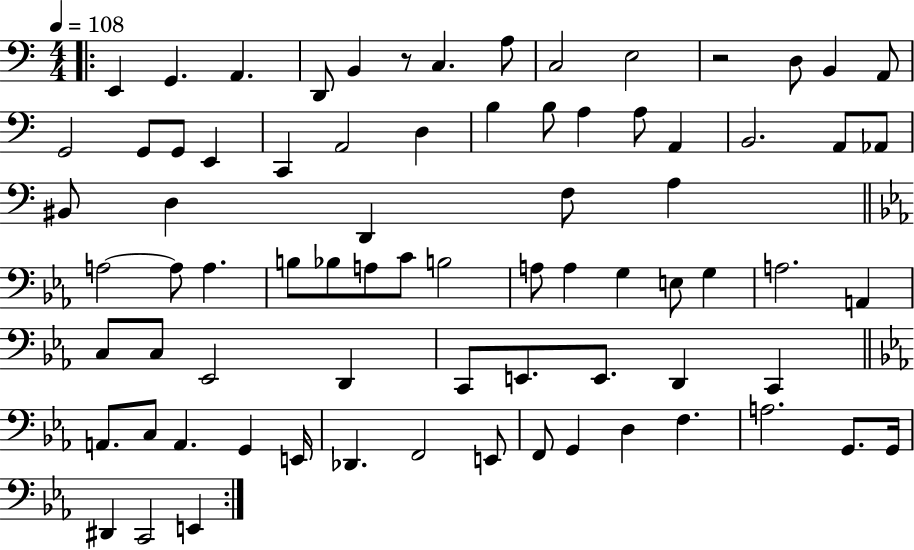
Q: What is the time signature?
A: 4/4